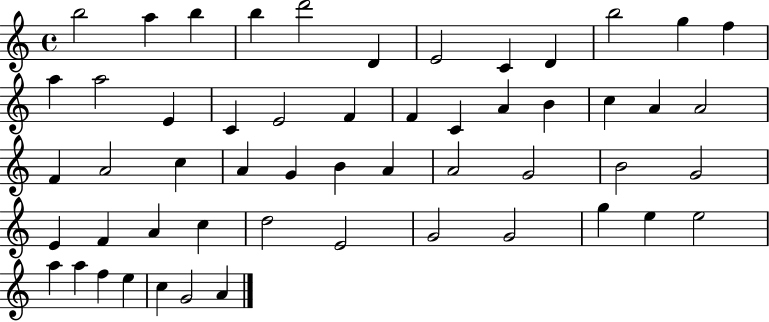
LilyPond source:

{
  \clef treble
  \time 4/4
  \defaultTimeSignature
  \key c \major
  b''2 a''4 b''4 | b''4 d'''2 d'4 | e'2 c'4 d'4 | b''2 g''4 f''4 | \break a''4 a''2 e'4 | c'4 e'2 f'4 | f'4 c'4 a'4 b'4 | c''4 a'4 a'2 | \break f'4 a'2 c''4 | a'4 g'4 b'4 a'4 | a'2 g'2 | b'2 g'2 | \break e'4 f'4 a'4 c''4 | d''2 e'2 | g'2 g'2 | g''4 e''4 e''2 | \break a''4 a''4 f''4 e''4 | c''4 g'2 a'4 | \bar "|."
}